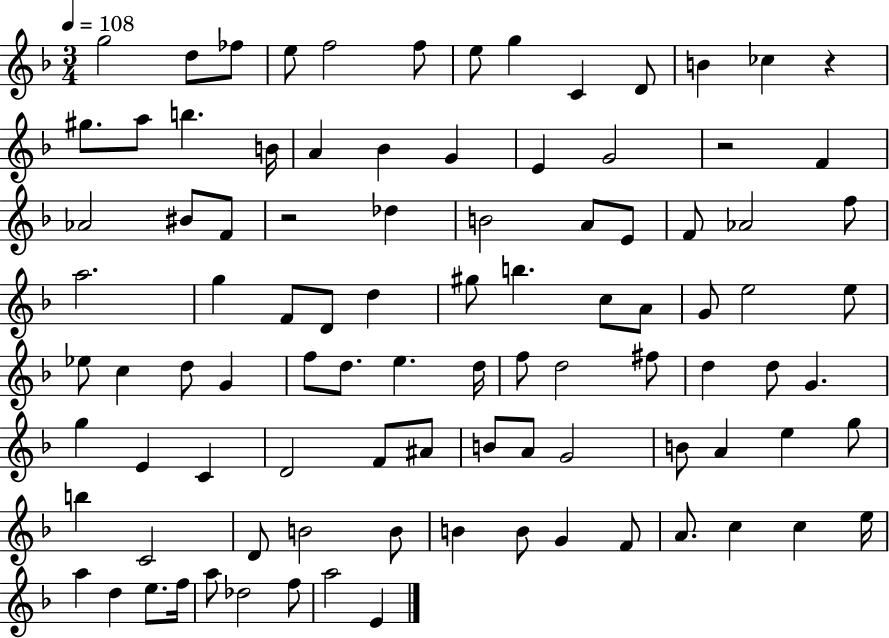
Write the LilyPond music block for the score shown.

{
  \clef treble
  \numericTimeSignature
  \time 3/4
  \key f \major
  \tempo 4 = 108
  g''2 d''8 fes''8 | e''8 f''2 f''8 | e''8 g''4 c'4 d'8 | b'4 ces''4 r4 | \break gis''8. a''8 b''4. b'16 | a'4 bes'4 g'4 | e'4 g'2 | r2 f'4 | \break aes'2 bis'8 f'8 | r2 des''4 | b'2 a'8 e'8 | f'8 aes'2 f''8 | \break a''2. | g''4 f'8 d'8 d''4 | gis''8 b''4. c''8 a'8 | g'8 e''2 e''8 | \break ees''8 c''4 d''8 g'4 | f''8 d''8. e''4. d''16 | f''8 d''2 fis''8 | d''4 d''8 g'4. | \break g''4 e'4 c'4 | d'2 f'8 ais'8 | b'8 a'8 g'2 | b'8 a'4 e''4 g''8 | \break b''4 c'2 | d'8 b'2 b'8 | b'4 b'8 g'4 f'8 | a'8. c''4 c''4 e''16 | \break a''4 d''4 e''8. f''16 | a''8 des''2 f''8 | a''2 e'4 | \bar "|."
}